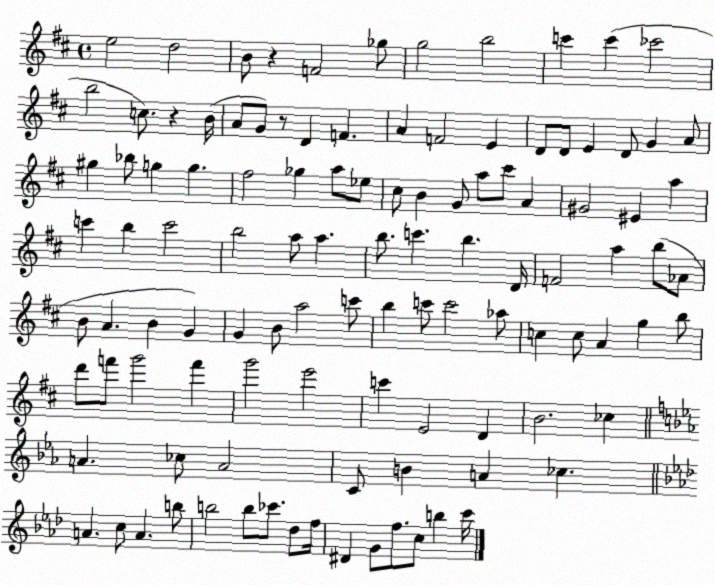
X:1
T:
M:C
L:1/8
K:D
e4 d4 | B z2 =F4 _g | g4 b4 | =c'2 (=c'2 _c'4 |
b4 =c3/2) z2 (B/2 | A G) z D2 =F3 | A2 =F4 E2 | D D E2 D G2 A |
^g2 _b =g2 =g3 | f4 _g2 a _e | c B2 G a c' A2 | ^G4 ^E2 a2 |
=c'2 b2 =c'4 | b4 a a3 | b3/2 =c'3 b3 D/2 | =F4 a2 (b _A |
B A3 B2 G2) | G2 B a4 =c' | b2 =c' =c'4 _a | =c2 =c A2 g2 b |
d' =f' g'4 =f'2 | g'4 e'4 | =c'2 E4 D2 | B6 _c2 ||
K:Eb
=A3 _c =A4 | C =B2 =A2 _c3 ||
K:Fm
=A3 c =A3 =b | =b4 =b _c'3/2 d f/2 | ^D2 G f3/2 c =b2 c'/2 |]